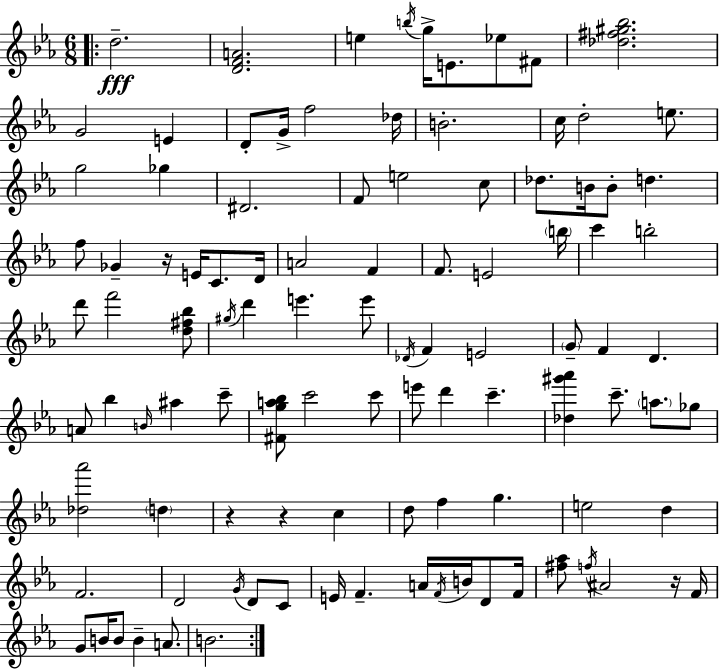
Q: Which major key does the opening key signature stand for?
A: Eb major